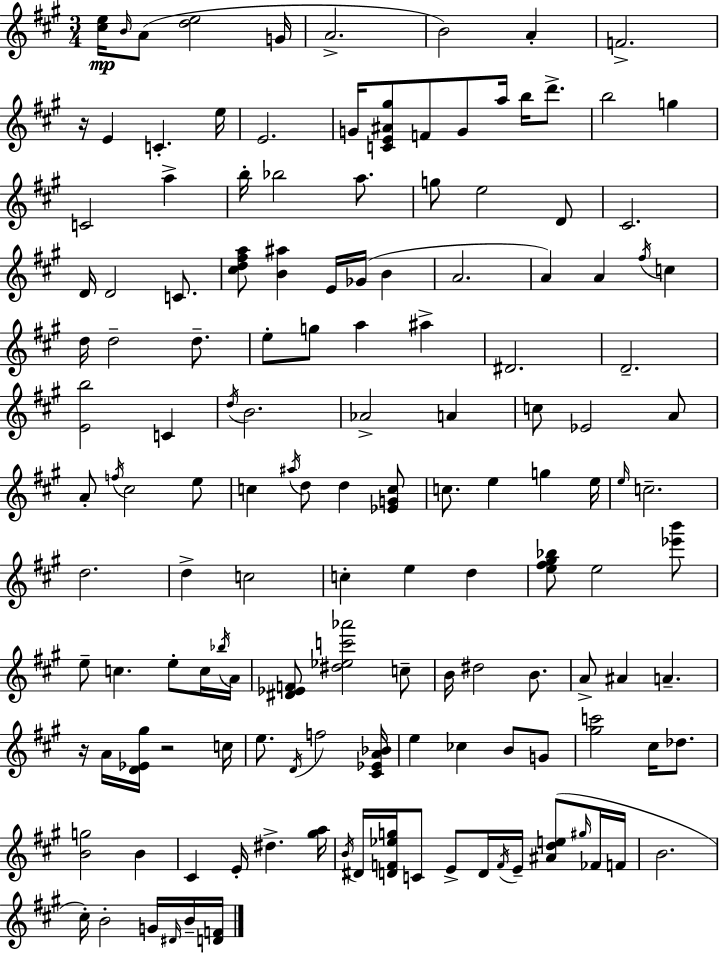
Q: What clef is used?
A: treble